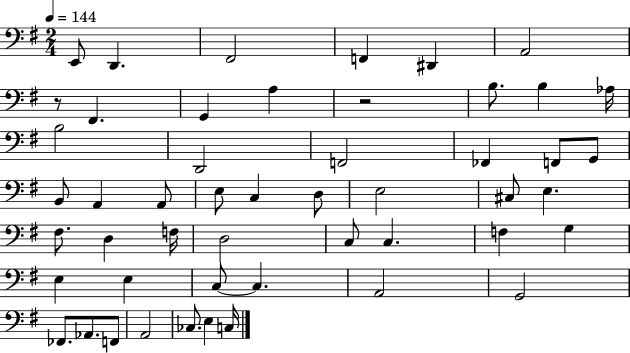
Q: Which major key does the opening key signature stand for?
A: G major